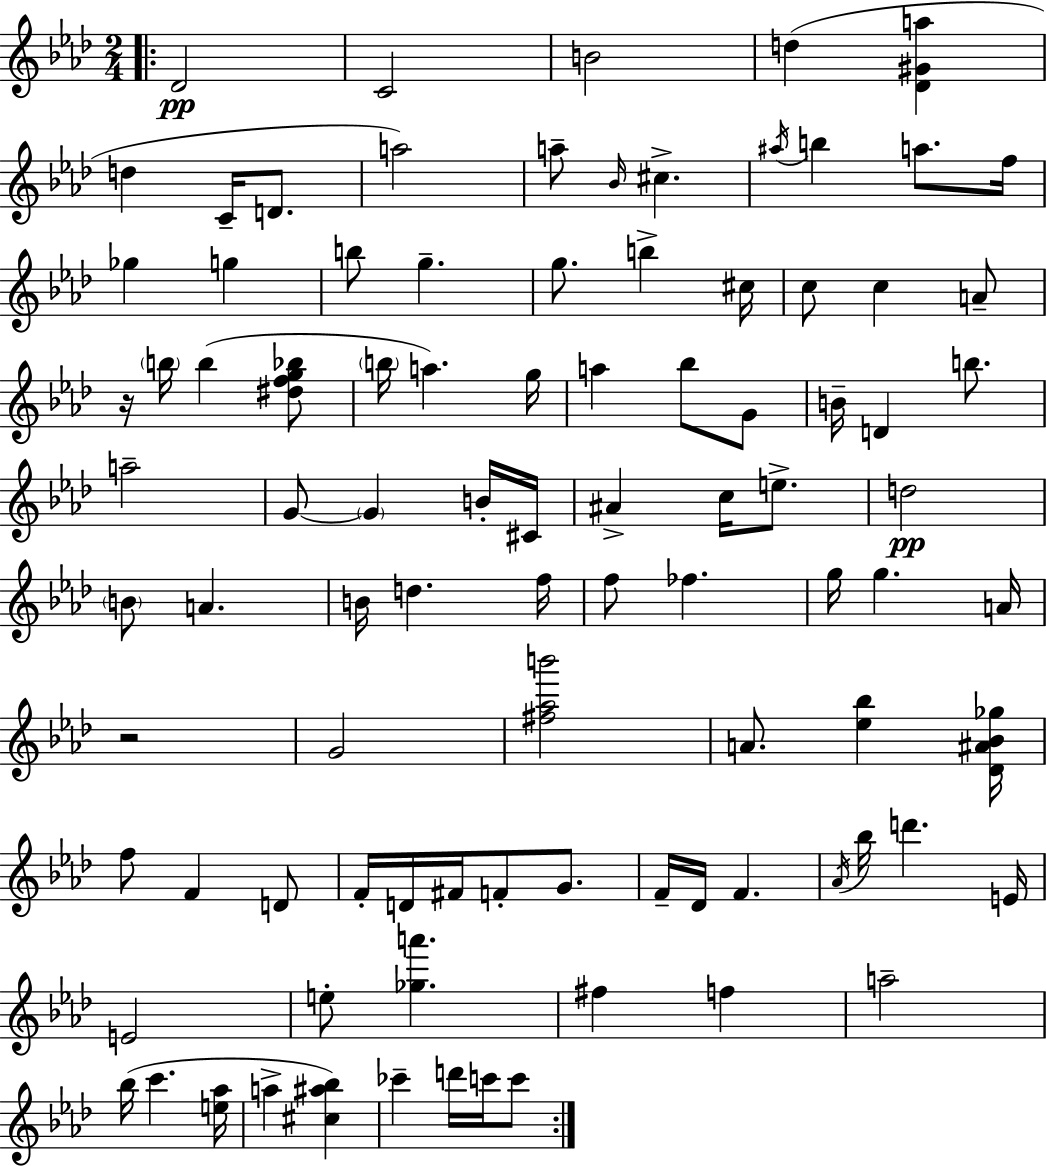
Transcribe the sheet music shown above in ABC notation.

X:1
T:
M:2/4
L:1/8
K:Ab
|: !pp!D4 | C4 | =B4 | (=d2 [_D^G=a]2 |
=d2 !tenuto!C/2 =D3/2 | =a4) | !tenuto!=a {B/2} !accent!^c3 | {/^a/2} =b2 =a3/2 f/2 |
_g2 =g2 | =b !tenuto!g3 | g3/2 !accent!=b2 ^c/2 | c c2 !tenuto!=A |
z/2 =b/2 (=b2 [^dfg_b] | =b/2 =a3) g/2 | =a2 b G | !tenuto!=B/2 =D2 =b3/2 |
!tenuto!=a4 | G- G2 .=B/2 ^C/2 | !accent!^A2 c/2 !accent!=e3/2 | !pp!=d4 |
=B =A3 | =B/2 =d3 f/2 | f _f3 | g/2 g3 =A/2 |
z4 | G4 | [^fa=b']4 | =A3/2 [eb]2 [D^AB_g]/2 |
f F2 =D | .F/2 =D/2 ^F/2 .=F G3/2 | !tenuto!F/2 D/2 F3 | {/A/2} b/2 =d'3 =E/2 |
=E4 | .=e [_g=a']3 | ^f2 =f2 | !tenuto!=a4 |
(b/2 c'3 [=ea]/2 | !accent!=a2 [^c^ab]2) | !tenuto!_c'2 =d'/2 =c'/2 =c' :|